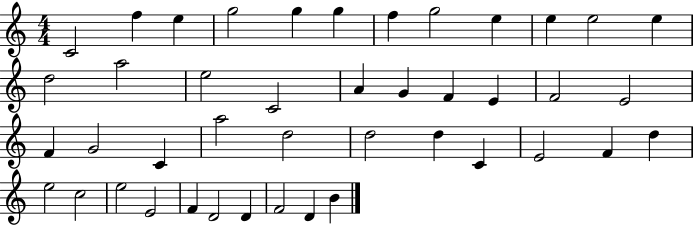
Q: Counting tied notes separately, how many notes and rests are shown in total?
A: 43